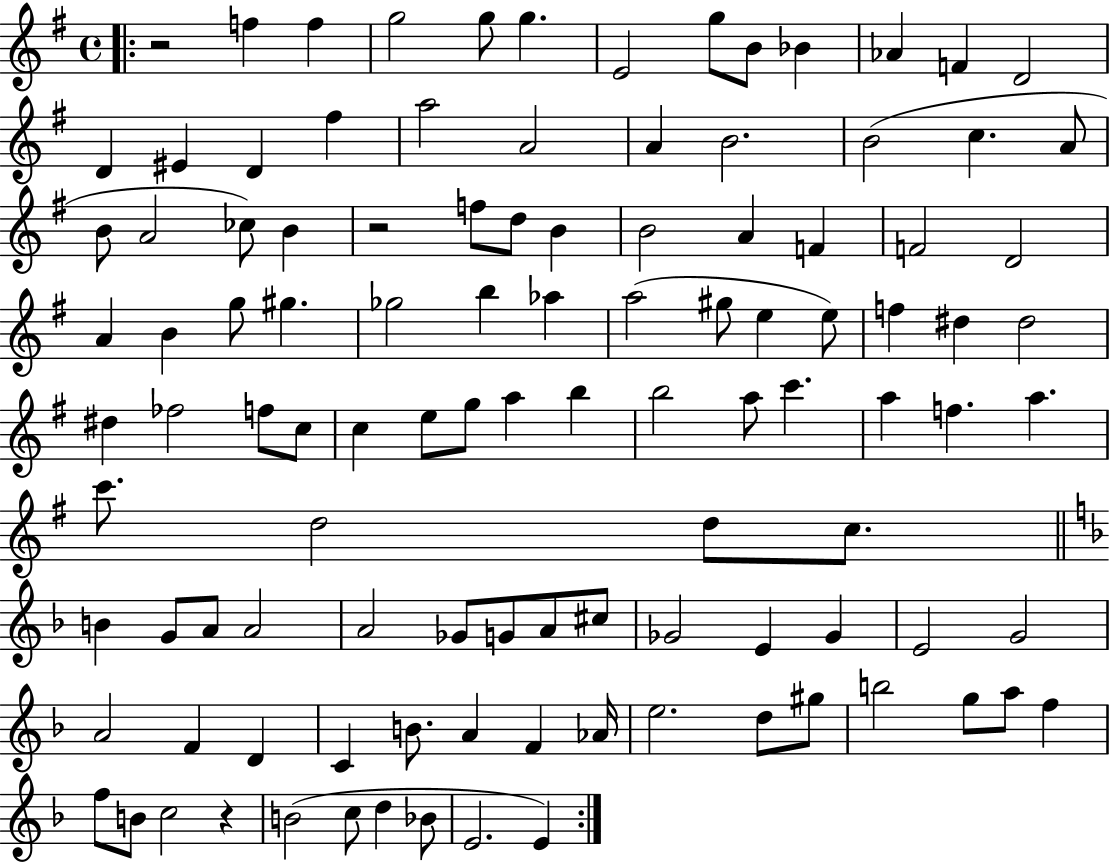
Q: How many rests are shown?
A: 3